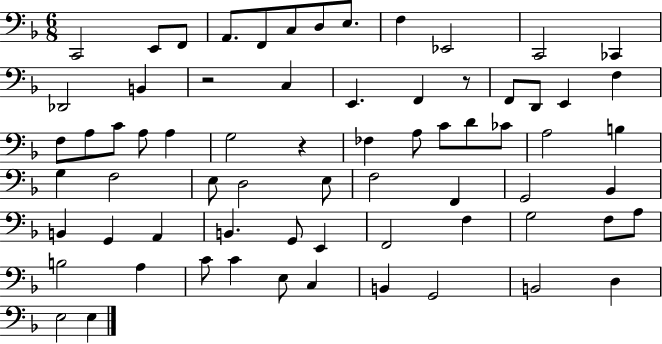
C2/h E2/e F2/e A2/e. F2/e C3/e D3/e E3/e. F3/q Eb2/h C2/h Cb2/q Db2/h B2/q R/h C3/q E2/q. F2/q R/e F2/e D2/e E2/q F3/q F3/e A3/e C4/e A3/e A3/q G3/h R/q Fb3/q A3/e C4/e D4/e Cb4/e A3/h B3/q G3/q F3/h E3/e D3/h E3/e F3/h F2/q G2/h Bb2/q B2/q G2/q A2/q B2/q. G2/e E2/q F2/h F3/q G3/h F3/e A3/e B3/h A3/q C4/e C4/q E3/e C3/q B2/q G2/h B2/h D3/q E3/h E3/q